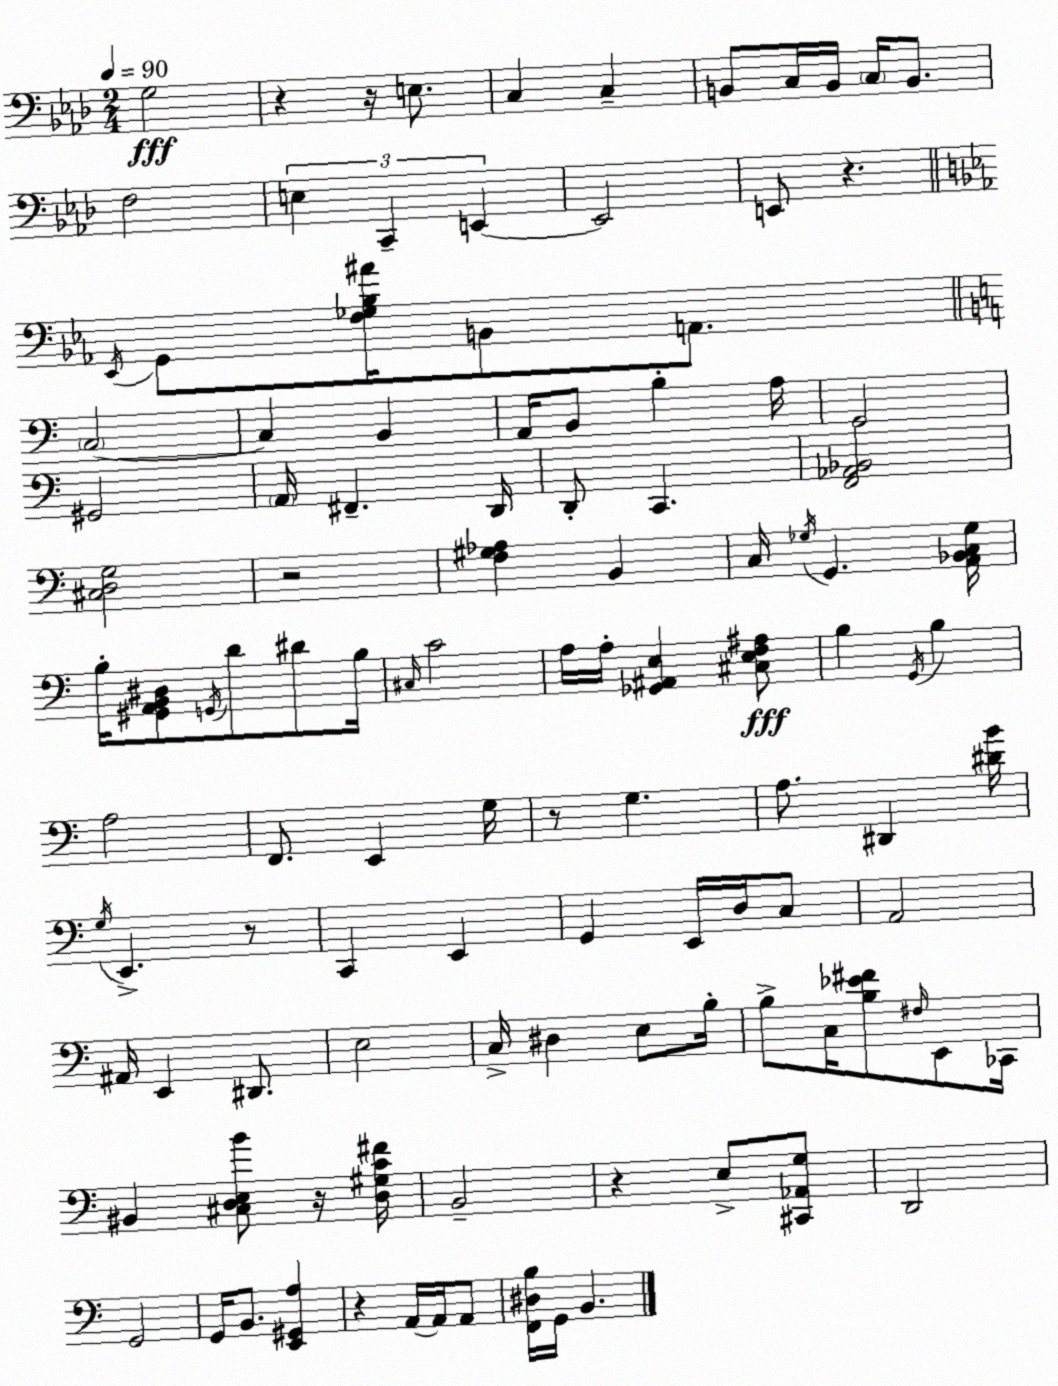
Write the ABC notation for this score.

X:1
T:
M:2/4
L:1/8
Q:1/4=90
K:Fm clef=bass
!fff!G,4 | z2 z/2 =E,3/2 | C,2 !tenuto!C,2 | =B,, C,/2 =B,,/2 C,/2 =B,,3/2 |
F,4 | (3=E,2 !tenuto!C,,2 =E,,2- | =E,,4 | =E,, z3 ||
K:Cm clef=bass
{/E,,/2} G,, [F,_G,B,^A]/2 =B,, =A,,3/2 ||
K:C clef=bass
C,4- | C,2 B,,2 | A,,/2 B,, .B,2 A,/2 | G,,4 |
^G,,4 | A,,/2 !tenuto!^F,,3 D,,/2 | .D,, C,,3 | [F,,_A,,_B,,]4 |
[^C,D,G,]4 | z4 | [F,^G,_A,]2 B,,2 | C,/2 {/_G,/2} =G,,3 [A,,_B,,C,_G,]/2 |
.B,/2 [^G,,A,,B,,^D,] {/=G,,/2} =D ^D B,/2 | {^C,/2} =C4 | A,/2 .A,/2 [_G,,^A,,E,]2 !fff![^C,E,F,^A,] | B,2 {/G,,/2} B,2 |
A,4 | F,,3/2 E,,2 G,/2 | z G,3 | A,3/2 ^D,,2 [^DB]/2 |
{/G,/2} !accent!E,,3 z | C,,2 E,,2 | G,,2 E,,/2 D,/2 C, | A,,4 |
^A,,/2 E,,2 ^D,,3/2 | E,4 | !accent!C,/2 ^D,2 E, .B,/2 | !accent!B, C,/2 [B,_E^F] {^F,/2} =E,, _C,,/2 |
^B,,2 [^C,D,E,=B] z/2 [D,^G,=C^F]/2 | !tenuto!B,,4 | z2 !accent!E, [^C,,_A,,G,] | D,,4 |
G,,4 | G,,/2 B,,3/2 [E,,^G,,A,]2 | z2 A,,/2- A,,/2 A,, | [F,,^D,B,]/2 G,,/2 B,,3 |]